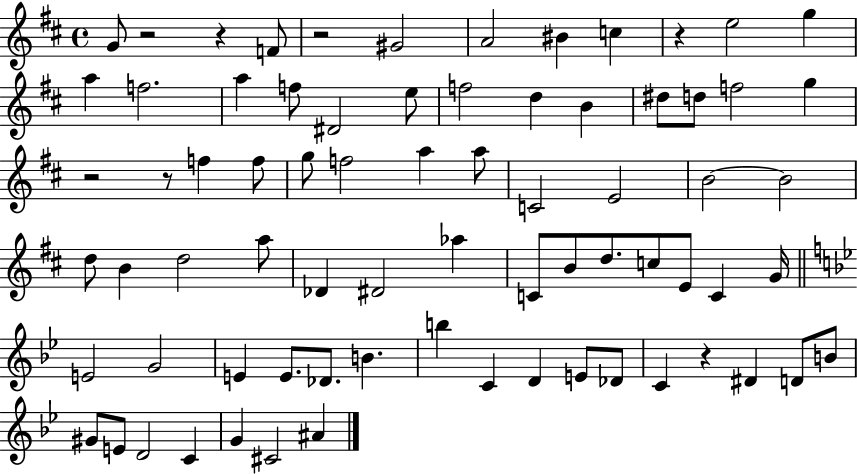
{
  \clef treble
  \time 4/4
  \defaultTimeSignature
  \key d \major
  g'8 r2 r4 f'8 | r2 gis'2 | a'2 bis'4 c''4 | r4 e''2 g''4 | \break a''4 f''2. | a''4 f''8 dis'2 e''8 | f''2 d''4 b'4 | dis''8 d''8 f''2 g''4 | \break r2 r8 f''4 f''8 | g''8 f''2 a''4 a''8 | c'2 e'2 | b'2~ b'2 | \break d''8 b'4 d''2 a''8 | des'4 dis'2 aes''4 | c'8 b'8 d''8. c''8 e'8 c'4 g'16 | \bar "||" \break \key bes \major e'2 g'2 | e'4 e'8. des'8. b'4. | b''4 c'4 d'4 e'8 des'8 | c'4 r4 dis'4 d'8 b'8 | \break gis'8 e'8 d'2 c'4 | g'4 cis'2 ais'4 | \bar "|."
}